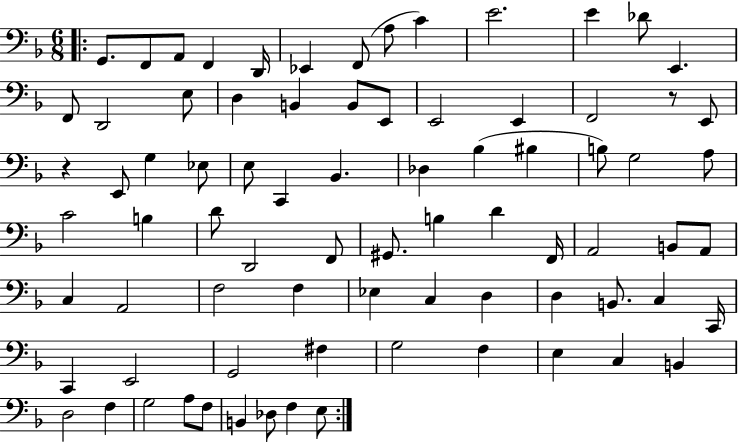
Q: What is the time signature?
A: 6/8